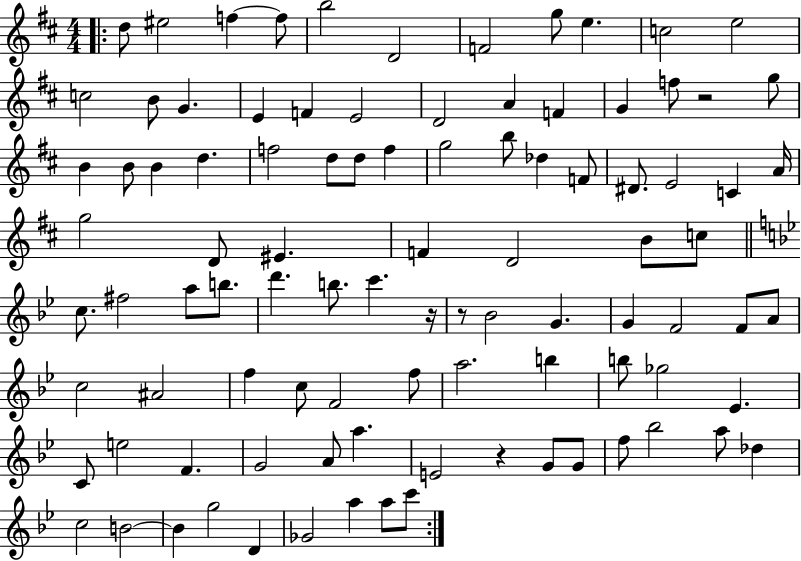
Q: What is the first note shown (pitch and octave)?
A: D5